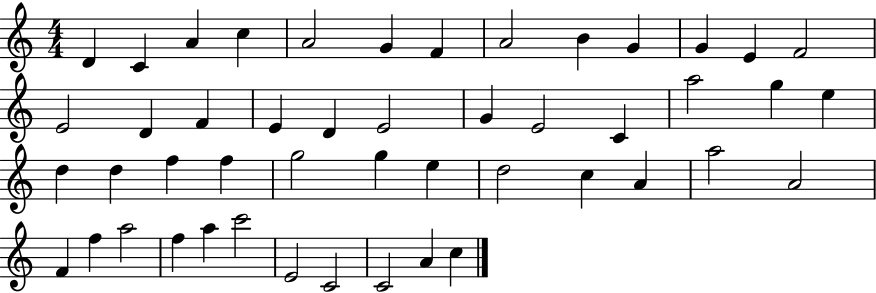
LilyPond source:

{
  \clef treble
  \numericTimeSignature
  \time 4/4
  \key c \major
  d'4 c'4 a'4 c''4 | a'2 g'4 f'4 | a'2 b'4 g'4 | g'4 e'4 f'2 | \break e'2 d'4 f'4 | e'4 d'4 e'2 | g'4 e'2 c'4 | a''2 g''4 e''4 | \break d''4 d''4 f''4 f''4 | g''2 g''4 e''4 | d''2 c''4 a'4 | a''2 a'2 | \break f'4 f''4 a''2 | f''4 a''4 c'''2 | e'2 c'2 | c'2 a'4 c''4 | \break \bar "|."
}